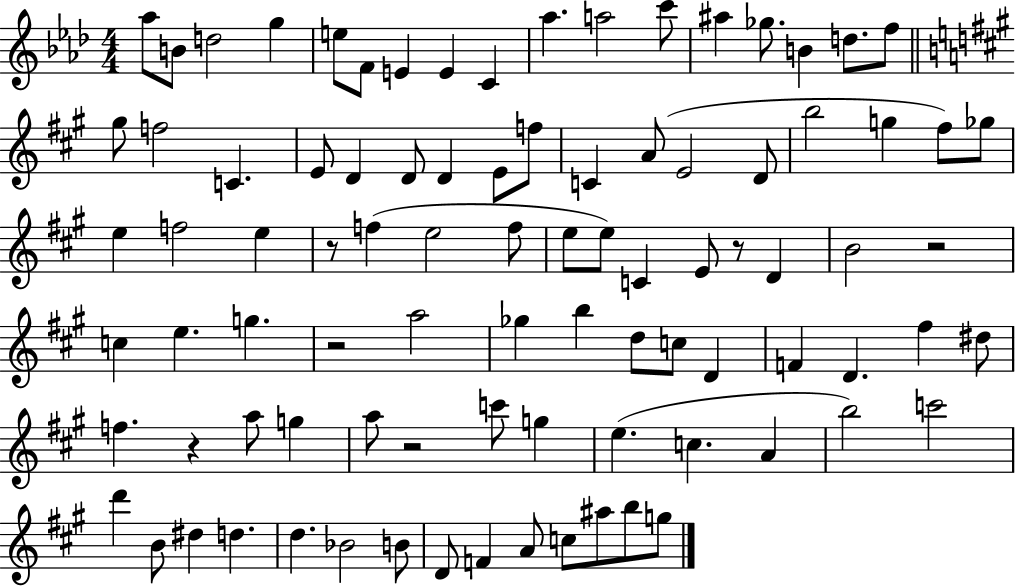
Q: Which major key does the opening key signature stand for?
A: Ab major